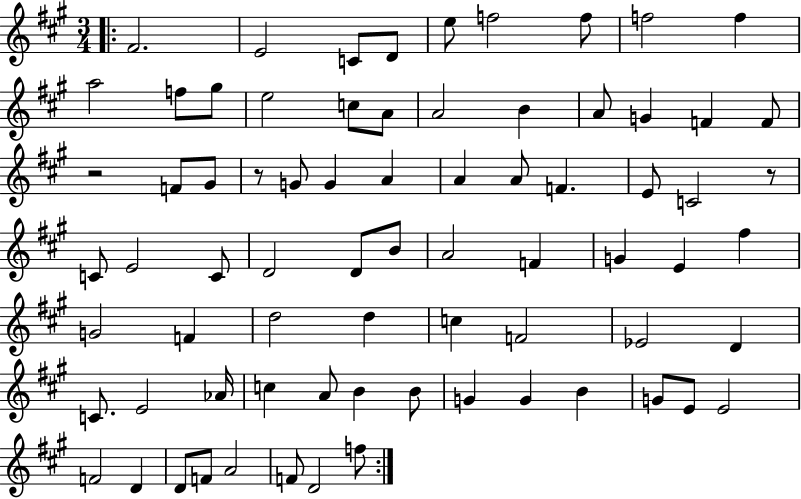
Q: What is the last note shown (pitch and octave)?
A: F5